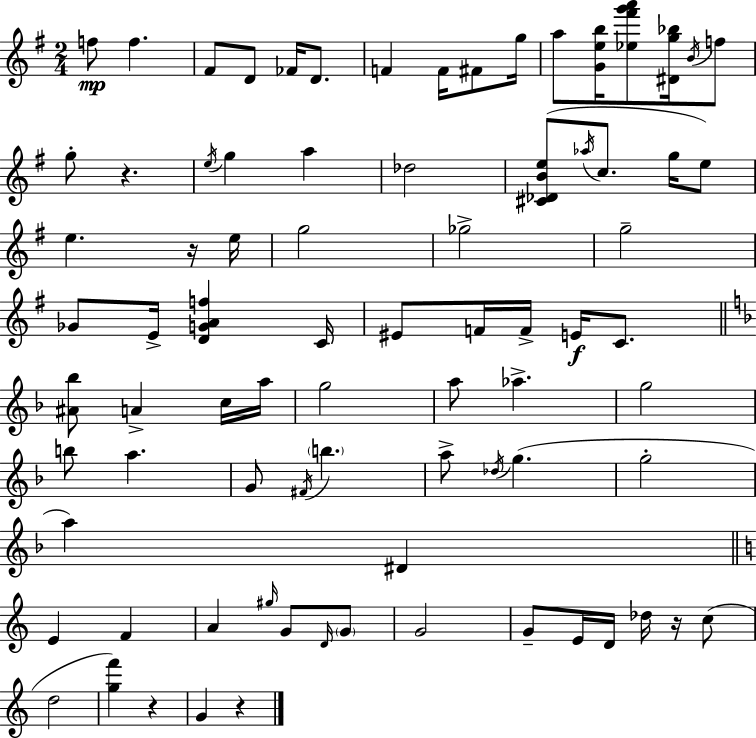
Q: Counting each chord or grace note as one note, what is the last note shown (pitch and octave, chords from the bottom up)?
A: G4